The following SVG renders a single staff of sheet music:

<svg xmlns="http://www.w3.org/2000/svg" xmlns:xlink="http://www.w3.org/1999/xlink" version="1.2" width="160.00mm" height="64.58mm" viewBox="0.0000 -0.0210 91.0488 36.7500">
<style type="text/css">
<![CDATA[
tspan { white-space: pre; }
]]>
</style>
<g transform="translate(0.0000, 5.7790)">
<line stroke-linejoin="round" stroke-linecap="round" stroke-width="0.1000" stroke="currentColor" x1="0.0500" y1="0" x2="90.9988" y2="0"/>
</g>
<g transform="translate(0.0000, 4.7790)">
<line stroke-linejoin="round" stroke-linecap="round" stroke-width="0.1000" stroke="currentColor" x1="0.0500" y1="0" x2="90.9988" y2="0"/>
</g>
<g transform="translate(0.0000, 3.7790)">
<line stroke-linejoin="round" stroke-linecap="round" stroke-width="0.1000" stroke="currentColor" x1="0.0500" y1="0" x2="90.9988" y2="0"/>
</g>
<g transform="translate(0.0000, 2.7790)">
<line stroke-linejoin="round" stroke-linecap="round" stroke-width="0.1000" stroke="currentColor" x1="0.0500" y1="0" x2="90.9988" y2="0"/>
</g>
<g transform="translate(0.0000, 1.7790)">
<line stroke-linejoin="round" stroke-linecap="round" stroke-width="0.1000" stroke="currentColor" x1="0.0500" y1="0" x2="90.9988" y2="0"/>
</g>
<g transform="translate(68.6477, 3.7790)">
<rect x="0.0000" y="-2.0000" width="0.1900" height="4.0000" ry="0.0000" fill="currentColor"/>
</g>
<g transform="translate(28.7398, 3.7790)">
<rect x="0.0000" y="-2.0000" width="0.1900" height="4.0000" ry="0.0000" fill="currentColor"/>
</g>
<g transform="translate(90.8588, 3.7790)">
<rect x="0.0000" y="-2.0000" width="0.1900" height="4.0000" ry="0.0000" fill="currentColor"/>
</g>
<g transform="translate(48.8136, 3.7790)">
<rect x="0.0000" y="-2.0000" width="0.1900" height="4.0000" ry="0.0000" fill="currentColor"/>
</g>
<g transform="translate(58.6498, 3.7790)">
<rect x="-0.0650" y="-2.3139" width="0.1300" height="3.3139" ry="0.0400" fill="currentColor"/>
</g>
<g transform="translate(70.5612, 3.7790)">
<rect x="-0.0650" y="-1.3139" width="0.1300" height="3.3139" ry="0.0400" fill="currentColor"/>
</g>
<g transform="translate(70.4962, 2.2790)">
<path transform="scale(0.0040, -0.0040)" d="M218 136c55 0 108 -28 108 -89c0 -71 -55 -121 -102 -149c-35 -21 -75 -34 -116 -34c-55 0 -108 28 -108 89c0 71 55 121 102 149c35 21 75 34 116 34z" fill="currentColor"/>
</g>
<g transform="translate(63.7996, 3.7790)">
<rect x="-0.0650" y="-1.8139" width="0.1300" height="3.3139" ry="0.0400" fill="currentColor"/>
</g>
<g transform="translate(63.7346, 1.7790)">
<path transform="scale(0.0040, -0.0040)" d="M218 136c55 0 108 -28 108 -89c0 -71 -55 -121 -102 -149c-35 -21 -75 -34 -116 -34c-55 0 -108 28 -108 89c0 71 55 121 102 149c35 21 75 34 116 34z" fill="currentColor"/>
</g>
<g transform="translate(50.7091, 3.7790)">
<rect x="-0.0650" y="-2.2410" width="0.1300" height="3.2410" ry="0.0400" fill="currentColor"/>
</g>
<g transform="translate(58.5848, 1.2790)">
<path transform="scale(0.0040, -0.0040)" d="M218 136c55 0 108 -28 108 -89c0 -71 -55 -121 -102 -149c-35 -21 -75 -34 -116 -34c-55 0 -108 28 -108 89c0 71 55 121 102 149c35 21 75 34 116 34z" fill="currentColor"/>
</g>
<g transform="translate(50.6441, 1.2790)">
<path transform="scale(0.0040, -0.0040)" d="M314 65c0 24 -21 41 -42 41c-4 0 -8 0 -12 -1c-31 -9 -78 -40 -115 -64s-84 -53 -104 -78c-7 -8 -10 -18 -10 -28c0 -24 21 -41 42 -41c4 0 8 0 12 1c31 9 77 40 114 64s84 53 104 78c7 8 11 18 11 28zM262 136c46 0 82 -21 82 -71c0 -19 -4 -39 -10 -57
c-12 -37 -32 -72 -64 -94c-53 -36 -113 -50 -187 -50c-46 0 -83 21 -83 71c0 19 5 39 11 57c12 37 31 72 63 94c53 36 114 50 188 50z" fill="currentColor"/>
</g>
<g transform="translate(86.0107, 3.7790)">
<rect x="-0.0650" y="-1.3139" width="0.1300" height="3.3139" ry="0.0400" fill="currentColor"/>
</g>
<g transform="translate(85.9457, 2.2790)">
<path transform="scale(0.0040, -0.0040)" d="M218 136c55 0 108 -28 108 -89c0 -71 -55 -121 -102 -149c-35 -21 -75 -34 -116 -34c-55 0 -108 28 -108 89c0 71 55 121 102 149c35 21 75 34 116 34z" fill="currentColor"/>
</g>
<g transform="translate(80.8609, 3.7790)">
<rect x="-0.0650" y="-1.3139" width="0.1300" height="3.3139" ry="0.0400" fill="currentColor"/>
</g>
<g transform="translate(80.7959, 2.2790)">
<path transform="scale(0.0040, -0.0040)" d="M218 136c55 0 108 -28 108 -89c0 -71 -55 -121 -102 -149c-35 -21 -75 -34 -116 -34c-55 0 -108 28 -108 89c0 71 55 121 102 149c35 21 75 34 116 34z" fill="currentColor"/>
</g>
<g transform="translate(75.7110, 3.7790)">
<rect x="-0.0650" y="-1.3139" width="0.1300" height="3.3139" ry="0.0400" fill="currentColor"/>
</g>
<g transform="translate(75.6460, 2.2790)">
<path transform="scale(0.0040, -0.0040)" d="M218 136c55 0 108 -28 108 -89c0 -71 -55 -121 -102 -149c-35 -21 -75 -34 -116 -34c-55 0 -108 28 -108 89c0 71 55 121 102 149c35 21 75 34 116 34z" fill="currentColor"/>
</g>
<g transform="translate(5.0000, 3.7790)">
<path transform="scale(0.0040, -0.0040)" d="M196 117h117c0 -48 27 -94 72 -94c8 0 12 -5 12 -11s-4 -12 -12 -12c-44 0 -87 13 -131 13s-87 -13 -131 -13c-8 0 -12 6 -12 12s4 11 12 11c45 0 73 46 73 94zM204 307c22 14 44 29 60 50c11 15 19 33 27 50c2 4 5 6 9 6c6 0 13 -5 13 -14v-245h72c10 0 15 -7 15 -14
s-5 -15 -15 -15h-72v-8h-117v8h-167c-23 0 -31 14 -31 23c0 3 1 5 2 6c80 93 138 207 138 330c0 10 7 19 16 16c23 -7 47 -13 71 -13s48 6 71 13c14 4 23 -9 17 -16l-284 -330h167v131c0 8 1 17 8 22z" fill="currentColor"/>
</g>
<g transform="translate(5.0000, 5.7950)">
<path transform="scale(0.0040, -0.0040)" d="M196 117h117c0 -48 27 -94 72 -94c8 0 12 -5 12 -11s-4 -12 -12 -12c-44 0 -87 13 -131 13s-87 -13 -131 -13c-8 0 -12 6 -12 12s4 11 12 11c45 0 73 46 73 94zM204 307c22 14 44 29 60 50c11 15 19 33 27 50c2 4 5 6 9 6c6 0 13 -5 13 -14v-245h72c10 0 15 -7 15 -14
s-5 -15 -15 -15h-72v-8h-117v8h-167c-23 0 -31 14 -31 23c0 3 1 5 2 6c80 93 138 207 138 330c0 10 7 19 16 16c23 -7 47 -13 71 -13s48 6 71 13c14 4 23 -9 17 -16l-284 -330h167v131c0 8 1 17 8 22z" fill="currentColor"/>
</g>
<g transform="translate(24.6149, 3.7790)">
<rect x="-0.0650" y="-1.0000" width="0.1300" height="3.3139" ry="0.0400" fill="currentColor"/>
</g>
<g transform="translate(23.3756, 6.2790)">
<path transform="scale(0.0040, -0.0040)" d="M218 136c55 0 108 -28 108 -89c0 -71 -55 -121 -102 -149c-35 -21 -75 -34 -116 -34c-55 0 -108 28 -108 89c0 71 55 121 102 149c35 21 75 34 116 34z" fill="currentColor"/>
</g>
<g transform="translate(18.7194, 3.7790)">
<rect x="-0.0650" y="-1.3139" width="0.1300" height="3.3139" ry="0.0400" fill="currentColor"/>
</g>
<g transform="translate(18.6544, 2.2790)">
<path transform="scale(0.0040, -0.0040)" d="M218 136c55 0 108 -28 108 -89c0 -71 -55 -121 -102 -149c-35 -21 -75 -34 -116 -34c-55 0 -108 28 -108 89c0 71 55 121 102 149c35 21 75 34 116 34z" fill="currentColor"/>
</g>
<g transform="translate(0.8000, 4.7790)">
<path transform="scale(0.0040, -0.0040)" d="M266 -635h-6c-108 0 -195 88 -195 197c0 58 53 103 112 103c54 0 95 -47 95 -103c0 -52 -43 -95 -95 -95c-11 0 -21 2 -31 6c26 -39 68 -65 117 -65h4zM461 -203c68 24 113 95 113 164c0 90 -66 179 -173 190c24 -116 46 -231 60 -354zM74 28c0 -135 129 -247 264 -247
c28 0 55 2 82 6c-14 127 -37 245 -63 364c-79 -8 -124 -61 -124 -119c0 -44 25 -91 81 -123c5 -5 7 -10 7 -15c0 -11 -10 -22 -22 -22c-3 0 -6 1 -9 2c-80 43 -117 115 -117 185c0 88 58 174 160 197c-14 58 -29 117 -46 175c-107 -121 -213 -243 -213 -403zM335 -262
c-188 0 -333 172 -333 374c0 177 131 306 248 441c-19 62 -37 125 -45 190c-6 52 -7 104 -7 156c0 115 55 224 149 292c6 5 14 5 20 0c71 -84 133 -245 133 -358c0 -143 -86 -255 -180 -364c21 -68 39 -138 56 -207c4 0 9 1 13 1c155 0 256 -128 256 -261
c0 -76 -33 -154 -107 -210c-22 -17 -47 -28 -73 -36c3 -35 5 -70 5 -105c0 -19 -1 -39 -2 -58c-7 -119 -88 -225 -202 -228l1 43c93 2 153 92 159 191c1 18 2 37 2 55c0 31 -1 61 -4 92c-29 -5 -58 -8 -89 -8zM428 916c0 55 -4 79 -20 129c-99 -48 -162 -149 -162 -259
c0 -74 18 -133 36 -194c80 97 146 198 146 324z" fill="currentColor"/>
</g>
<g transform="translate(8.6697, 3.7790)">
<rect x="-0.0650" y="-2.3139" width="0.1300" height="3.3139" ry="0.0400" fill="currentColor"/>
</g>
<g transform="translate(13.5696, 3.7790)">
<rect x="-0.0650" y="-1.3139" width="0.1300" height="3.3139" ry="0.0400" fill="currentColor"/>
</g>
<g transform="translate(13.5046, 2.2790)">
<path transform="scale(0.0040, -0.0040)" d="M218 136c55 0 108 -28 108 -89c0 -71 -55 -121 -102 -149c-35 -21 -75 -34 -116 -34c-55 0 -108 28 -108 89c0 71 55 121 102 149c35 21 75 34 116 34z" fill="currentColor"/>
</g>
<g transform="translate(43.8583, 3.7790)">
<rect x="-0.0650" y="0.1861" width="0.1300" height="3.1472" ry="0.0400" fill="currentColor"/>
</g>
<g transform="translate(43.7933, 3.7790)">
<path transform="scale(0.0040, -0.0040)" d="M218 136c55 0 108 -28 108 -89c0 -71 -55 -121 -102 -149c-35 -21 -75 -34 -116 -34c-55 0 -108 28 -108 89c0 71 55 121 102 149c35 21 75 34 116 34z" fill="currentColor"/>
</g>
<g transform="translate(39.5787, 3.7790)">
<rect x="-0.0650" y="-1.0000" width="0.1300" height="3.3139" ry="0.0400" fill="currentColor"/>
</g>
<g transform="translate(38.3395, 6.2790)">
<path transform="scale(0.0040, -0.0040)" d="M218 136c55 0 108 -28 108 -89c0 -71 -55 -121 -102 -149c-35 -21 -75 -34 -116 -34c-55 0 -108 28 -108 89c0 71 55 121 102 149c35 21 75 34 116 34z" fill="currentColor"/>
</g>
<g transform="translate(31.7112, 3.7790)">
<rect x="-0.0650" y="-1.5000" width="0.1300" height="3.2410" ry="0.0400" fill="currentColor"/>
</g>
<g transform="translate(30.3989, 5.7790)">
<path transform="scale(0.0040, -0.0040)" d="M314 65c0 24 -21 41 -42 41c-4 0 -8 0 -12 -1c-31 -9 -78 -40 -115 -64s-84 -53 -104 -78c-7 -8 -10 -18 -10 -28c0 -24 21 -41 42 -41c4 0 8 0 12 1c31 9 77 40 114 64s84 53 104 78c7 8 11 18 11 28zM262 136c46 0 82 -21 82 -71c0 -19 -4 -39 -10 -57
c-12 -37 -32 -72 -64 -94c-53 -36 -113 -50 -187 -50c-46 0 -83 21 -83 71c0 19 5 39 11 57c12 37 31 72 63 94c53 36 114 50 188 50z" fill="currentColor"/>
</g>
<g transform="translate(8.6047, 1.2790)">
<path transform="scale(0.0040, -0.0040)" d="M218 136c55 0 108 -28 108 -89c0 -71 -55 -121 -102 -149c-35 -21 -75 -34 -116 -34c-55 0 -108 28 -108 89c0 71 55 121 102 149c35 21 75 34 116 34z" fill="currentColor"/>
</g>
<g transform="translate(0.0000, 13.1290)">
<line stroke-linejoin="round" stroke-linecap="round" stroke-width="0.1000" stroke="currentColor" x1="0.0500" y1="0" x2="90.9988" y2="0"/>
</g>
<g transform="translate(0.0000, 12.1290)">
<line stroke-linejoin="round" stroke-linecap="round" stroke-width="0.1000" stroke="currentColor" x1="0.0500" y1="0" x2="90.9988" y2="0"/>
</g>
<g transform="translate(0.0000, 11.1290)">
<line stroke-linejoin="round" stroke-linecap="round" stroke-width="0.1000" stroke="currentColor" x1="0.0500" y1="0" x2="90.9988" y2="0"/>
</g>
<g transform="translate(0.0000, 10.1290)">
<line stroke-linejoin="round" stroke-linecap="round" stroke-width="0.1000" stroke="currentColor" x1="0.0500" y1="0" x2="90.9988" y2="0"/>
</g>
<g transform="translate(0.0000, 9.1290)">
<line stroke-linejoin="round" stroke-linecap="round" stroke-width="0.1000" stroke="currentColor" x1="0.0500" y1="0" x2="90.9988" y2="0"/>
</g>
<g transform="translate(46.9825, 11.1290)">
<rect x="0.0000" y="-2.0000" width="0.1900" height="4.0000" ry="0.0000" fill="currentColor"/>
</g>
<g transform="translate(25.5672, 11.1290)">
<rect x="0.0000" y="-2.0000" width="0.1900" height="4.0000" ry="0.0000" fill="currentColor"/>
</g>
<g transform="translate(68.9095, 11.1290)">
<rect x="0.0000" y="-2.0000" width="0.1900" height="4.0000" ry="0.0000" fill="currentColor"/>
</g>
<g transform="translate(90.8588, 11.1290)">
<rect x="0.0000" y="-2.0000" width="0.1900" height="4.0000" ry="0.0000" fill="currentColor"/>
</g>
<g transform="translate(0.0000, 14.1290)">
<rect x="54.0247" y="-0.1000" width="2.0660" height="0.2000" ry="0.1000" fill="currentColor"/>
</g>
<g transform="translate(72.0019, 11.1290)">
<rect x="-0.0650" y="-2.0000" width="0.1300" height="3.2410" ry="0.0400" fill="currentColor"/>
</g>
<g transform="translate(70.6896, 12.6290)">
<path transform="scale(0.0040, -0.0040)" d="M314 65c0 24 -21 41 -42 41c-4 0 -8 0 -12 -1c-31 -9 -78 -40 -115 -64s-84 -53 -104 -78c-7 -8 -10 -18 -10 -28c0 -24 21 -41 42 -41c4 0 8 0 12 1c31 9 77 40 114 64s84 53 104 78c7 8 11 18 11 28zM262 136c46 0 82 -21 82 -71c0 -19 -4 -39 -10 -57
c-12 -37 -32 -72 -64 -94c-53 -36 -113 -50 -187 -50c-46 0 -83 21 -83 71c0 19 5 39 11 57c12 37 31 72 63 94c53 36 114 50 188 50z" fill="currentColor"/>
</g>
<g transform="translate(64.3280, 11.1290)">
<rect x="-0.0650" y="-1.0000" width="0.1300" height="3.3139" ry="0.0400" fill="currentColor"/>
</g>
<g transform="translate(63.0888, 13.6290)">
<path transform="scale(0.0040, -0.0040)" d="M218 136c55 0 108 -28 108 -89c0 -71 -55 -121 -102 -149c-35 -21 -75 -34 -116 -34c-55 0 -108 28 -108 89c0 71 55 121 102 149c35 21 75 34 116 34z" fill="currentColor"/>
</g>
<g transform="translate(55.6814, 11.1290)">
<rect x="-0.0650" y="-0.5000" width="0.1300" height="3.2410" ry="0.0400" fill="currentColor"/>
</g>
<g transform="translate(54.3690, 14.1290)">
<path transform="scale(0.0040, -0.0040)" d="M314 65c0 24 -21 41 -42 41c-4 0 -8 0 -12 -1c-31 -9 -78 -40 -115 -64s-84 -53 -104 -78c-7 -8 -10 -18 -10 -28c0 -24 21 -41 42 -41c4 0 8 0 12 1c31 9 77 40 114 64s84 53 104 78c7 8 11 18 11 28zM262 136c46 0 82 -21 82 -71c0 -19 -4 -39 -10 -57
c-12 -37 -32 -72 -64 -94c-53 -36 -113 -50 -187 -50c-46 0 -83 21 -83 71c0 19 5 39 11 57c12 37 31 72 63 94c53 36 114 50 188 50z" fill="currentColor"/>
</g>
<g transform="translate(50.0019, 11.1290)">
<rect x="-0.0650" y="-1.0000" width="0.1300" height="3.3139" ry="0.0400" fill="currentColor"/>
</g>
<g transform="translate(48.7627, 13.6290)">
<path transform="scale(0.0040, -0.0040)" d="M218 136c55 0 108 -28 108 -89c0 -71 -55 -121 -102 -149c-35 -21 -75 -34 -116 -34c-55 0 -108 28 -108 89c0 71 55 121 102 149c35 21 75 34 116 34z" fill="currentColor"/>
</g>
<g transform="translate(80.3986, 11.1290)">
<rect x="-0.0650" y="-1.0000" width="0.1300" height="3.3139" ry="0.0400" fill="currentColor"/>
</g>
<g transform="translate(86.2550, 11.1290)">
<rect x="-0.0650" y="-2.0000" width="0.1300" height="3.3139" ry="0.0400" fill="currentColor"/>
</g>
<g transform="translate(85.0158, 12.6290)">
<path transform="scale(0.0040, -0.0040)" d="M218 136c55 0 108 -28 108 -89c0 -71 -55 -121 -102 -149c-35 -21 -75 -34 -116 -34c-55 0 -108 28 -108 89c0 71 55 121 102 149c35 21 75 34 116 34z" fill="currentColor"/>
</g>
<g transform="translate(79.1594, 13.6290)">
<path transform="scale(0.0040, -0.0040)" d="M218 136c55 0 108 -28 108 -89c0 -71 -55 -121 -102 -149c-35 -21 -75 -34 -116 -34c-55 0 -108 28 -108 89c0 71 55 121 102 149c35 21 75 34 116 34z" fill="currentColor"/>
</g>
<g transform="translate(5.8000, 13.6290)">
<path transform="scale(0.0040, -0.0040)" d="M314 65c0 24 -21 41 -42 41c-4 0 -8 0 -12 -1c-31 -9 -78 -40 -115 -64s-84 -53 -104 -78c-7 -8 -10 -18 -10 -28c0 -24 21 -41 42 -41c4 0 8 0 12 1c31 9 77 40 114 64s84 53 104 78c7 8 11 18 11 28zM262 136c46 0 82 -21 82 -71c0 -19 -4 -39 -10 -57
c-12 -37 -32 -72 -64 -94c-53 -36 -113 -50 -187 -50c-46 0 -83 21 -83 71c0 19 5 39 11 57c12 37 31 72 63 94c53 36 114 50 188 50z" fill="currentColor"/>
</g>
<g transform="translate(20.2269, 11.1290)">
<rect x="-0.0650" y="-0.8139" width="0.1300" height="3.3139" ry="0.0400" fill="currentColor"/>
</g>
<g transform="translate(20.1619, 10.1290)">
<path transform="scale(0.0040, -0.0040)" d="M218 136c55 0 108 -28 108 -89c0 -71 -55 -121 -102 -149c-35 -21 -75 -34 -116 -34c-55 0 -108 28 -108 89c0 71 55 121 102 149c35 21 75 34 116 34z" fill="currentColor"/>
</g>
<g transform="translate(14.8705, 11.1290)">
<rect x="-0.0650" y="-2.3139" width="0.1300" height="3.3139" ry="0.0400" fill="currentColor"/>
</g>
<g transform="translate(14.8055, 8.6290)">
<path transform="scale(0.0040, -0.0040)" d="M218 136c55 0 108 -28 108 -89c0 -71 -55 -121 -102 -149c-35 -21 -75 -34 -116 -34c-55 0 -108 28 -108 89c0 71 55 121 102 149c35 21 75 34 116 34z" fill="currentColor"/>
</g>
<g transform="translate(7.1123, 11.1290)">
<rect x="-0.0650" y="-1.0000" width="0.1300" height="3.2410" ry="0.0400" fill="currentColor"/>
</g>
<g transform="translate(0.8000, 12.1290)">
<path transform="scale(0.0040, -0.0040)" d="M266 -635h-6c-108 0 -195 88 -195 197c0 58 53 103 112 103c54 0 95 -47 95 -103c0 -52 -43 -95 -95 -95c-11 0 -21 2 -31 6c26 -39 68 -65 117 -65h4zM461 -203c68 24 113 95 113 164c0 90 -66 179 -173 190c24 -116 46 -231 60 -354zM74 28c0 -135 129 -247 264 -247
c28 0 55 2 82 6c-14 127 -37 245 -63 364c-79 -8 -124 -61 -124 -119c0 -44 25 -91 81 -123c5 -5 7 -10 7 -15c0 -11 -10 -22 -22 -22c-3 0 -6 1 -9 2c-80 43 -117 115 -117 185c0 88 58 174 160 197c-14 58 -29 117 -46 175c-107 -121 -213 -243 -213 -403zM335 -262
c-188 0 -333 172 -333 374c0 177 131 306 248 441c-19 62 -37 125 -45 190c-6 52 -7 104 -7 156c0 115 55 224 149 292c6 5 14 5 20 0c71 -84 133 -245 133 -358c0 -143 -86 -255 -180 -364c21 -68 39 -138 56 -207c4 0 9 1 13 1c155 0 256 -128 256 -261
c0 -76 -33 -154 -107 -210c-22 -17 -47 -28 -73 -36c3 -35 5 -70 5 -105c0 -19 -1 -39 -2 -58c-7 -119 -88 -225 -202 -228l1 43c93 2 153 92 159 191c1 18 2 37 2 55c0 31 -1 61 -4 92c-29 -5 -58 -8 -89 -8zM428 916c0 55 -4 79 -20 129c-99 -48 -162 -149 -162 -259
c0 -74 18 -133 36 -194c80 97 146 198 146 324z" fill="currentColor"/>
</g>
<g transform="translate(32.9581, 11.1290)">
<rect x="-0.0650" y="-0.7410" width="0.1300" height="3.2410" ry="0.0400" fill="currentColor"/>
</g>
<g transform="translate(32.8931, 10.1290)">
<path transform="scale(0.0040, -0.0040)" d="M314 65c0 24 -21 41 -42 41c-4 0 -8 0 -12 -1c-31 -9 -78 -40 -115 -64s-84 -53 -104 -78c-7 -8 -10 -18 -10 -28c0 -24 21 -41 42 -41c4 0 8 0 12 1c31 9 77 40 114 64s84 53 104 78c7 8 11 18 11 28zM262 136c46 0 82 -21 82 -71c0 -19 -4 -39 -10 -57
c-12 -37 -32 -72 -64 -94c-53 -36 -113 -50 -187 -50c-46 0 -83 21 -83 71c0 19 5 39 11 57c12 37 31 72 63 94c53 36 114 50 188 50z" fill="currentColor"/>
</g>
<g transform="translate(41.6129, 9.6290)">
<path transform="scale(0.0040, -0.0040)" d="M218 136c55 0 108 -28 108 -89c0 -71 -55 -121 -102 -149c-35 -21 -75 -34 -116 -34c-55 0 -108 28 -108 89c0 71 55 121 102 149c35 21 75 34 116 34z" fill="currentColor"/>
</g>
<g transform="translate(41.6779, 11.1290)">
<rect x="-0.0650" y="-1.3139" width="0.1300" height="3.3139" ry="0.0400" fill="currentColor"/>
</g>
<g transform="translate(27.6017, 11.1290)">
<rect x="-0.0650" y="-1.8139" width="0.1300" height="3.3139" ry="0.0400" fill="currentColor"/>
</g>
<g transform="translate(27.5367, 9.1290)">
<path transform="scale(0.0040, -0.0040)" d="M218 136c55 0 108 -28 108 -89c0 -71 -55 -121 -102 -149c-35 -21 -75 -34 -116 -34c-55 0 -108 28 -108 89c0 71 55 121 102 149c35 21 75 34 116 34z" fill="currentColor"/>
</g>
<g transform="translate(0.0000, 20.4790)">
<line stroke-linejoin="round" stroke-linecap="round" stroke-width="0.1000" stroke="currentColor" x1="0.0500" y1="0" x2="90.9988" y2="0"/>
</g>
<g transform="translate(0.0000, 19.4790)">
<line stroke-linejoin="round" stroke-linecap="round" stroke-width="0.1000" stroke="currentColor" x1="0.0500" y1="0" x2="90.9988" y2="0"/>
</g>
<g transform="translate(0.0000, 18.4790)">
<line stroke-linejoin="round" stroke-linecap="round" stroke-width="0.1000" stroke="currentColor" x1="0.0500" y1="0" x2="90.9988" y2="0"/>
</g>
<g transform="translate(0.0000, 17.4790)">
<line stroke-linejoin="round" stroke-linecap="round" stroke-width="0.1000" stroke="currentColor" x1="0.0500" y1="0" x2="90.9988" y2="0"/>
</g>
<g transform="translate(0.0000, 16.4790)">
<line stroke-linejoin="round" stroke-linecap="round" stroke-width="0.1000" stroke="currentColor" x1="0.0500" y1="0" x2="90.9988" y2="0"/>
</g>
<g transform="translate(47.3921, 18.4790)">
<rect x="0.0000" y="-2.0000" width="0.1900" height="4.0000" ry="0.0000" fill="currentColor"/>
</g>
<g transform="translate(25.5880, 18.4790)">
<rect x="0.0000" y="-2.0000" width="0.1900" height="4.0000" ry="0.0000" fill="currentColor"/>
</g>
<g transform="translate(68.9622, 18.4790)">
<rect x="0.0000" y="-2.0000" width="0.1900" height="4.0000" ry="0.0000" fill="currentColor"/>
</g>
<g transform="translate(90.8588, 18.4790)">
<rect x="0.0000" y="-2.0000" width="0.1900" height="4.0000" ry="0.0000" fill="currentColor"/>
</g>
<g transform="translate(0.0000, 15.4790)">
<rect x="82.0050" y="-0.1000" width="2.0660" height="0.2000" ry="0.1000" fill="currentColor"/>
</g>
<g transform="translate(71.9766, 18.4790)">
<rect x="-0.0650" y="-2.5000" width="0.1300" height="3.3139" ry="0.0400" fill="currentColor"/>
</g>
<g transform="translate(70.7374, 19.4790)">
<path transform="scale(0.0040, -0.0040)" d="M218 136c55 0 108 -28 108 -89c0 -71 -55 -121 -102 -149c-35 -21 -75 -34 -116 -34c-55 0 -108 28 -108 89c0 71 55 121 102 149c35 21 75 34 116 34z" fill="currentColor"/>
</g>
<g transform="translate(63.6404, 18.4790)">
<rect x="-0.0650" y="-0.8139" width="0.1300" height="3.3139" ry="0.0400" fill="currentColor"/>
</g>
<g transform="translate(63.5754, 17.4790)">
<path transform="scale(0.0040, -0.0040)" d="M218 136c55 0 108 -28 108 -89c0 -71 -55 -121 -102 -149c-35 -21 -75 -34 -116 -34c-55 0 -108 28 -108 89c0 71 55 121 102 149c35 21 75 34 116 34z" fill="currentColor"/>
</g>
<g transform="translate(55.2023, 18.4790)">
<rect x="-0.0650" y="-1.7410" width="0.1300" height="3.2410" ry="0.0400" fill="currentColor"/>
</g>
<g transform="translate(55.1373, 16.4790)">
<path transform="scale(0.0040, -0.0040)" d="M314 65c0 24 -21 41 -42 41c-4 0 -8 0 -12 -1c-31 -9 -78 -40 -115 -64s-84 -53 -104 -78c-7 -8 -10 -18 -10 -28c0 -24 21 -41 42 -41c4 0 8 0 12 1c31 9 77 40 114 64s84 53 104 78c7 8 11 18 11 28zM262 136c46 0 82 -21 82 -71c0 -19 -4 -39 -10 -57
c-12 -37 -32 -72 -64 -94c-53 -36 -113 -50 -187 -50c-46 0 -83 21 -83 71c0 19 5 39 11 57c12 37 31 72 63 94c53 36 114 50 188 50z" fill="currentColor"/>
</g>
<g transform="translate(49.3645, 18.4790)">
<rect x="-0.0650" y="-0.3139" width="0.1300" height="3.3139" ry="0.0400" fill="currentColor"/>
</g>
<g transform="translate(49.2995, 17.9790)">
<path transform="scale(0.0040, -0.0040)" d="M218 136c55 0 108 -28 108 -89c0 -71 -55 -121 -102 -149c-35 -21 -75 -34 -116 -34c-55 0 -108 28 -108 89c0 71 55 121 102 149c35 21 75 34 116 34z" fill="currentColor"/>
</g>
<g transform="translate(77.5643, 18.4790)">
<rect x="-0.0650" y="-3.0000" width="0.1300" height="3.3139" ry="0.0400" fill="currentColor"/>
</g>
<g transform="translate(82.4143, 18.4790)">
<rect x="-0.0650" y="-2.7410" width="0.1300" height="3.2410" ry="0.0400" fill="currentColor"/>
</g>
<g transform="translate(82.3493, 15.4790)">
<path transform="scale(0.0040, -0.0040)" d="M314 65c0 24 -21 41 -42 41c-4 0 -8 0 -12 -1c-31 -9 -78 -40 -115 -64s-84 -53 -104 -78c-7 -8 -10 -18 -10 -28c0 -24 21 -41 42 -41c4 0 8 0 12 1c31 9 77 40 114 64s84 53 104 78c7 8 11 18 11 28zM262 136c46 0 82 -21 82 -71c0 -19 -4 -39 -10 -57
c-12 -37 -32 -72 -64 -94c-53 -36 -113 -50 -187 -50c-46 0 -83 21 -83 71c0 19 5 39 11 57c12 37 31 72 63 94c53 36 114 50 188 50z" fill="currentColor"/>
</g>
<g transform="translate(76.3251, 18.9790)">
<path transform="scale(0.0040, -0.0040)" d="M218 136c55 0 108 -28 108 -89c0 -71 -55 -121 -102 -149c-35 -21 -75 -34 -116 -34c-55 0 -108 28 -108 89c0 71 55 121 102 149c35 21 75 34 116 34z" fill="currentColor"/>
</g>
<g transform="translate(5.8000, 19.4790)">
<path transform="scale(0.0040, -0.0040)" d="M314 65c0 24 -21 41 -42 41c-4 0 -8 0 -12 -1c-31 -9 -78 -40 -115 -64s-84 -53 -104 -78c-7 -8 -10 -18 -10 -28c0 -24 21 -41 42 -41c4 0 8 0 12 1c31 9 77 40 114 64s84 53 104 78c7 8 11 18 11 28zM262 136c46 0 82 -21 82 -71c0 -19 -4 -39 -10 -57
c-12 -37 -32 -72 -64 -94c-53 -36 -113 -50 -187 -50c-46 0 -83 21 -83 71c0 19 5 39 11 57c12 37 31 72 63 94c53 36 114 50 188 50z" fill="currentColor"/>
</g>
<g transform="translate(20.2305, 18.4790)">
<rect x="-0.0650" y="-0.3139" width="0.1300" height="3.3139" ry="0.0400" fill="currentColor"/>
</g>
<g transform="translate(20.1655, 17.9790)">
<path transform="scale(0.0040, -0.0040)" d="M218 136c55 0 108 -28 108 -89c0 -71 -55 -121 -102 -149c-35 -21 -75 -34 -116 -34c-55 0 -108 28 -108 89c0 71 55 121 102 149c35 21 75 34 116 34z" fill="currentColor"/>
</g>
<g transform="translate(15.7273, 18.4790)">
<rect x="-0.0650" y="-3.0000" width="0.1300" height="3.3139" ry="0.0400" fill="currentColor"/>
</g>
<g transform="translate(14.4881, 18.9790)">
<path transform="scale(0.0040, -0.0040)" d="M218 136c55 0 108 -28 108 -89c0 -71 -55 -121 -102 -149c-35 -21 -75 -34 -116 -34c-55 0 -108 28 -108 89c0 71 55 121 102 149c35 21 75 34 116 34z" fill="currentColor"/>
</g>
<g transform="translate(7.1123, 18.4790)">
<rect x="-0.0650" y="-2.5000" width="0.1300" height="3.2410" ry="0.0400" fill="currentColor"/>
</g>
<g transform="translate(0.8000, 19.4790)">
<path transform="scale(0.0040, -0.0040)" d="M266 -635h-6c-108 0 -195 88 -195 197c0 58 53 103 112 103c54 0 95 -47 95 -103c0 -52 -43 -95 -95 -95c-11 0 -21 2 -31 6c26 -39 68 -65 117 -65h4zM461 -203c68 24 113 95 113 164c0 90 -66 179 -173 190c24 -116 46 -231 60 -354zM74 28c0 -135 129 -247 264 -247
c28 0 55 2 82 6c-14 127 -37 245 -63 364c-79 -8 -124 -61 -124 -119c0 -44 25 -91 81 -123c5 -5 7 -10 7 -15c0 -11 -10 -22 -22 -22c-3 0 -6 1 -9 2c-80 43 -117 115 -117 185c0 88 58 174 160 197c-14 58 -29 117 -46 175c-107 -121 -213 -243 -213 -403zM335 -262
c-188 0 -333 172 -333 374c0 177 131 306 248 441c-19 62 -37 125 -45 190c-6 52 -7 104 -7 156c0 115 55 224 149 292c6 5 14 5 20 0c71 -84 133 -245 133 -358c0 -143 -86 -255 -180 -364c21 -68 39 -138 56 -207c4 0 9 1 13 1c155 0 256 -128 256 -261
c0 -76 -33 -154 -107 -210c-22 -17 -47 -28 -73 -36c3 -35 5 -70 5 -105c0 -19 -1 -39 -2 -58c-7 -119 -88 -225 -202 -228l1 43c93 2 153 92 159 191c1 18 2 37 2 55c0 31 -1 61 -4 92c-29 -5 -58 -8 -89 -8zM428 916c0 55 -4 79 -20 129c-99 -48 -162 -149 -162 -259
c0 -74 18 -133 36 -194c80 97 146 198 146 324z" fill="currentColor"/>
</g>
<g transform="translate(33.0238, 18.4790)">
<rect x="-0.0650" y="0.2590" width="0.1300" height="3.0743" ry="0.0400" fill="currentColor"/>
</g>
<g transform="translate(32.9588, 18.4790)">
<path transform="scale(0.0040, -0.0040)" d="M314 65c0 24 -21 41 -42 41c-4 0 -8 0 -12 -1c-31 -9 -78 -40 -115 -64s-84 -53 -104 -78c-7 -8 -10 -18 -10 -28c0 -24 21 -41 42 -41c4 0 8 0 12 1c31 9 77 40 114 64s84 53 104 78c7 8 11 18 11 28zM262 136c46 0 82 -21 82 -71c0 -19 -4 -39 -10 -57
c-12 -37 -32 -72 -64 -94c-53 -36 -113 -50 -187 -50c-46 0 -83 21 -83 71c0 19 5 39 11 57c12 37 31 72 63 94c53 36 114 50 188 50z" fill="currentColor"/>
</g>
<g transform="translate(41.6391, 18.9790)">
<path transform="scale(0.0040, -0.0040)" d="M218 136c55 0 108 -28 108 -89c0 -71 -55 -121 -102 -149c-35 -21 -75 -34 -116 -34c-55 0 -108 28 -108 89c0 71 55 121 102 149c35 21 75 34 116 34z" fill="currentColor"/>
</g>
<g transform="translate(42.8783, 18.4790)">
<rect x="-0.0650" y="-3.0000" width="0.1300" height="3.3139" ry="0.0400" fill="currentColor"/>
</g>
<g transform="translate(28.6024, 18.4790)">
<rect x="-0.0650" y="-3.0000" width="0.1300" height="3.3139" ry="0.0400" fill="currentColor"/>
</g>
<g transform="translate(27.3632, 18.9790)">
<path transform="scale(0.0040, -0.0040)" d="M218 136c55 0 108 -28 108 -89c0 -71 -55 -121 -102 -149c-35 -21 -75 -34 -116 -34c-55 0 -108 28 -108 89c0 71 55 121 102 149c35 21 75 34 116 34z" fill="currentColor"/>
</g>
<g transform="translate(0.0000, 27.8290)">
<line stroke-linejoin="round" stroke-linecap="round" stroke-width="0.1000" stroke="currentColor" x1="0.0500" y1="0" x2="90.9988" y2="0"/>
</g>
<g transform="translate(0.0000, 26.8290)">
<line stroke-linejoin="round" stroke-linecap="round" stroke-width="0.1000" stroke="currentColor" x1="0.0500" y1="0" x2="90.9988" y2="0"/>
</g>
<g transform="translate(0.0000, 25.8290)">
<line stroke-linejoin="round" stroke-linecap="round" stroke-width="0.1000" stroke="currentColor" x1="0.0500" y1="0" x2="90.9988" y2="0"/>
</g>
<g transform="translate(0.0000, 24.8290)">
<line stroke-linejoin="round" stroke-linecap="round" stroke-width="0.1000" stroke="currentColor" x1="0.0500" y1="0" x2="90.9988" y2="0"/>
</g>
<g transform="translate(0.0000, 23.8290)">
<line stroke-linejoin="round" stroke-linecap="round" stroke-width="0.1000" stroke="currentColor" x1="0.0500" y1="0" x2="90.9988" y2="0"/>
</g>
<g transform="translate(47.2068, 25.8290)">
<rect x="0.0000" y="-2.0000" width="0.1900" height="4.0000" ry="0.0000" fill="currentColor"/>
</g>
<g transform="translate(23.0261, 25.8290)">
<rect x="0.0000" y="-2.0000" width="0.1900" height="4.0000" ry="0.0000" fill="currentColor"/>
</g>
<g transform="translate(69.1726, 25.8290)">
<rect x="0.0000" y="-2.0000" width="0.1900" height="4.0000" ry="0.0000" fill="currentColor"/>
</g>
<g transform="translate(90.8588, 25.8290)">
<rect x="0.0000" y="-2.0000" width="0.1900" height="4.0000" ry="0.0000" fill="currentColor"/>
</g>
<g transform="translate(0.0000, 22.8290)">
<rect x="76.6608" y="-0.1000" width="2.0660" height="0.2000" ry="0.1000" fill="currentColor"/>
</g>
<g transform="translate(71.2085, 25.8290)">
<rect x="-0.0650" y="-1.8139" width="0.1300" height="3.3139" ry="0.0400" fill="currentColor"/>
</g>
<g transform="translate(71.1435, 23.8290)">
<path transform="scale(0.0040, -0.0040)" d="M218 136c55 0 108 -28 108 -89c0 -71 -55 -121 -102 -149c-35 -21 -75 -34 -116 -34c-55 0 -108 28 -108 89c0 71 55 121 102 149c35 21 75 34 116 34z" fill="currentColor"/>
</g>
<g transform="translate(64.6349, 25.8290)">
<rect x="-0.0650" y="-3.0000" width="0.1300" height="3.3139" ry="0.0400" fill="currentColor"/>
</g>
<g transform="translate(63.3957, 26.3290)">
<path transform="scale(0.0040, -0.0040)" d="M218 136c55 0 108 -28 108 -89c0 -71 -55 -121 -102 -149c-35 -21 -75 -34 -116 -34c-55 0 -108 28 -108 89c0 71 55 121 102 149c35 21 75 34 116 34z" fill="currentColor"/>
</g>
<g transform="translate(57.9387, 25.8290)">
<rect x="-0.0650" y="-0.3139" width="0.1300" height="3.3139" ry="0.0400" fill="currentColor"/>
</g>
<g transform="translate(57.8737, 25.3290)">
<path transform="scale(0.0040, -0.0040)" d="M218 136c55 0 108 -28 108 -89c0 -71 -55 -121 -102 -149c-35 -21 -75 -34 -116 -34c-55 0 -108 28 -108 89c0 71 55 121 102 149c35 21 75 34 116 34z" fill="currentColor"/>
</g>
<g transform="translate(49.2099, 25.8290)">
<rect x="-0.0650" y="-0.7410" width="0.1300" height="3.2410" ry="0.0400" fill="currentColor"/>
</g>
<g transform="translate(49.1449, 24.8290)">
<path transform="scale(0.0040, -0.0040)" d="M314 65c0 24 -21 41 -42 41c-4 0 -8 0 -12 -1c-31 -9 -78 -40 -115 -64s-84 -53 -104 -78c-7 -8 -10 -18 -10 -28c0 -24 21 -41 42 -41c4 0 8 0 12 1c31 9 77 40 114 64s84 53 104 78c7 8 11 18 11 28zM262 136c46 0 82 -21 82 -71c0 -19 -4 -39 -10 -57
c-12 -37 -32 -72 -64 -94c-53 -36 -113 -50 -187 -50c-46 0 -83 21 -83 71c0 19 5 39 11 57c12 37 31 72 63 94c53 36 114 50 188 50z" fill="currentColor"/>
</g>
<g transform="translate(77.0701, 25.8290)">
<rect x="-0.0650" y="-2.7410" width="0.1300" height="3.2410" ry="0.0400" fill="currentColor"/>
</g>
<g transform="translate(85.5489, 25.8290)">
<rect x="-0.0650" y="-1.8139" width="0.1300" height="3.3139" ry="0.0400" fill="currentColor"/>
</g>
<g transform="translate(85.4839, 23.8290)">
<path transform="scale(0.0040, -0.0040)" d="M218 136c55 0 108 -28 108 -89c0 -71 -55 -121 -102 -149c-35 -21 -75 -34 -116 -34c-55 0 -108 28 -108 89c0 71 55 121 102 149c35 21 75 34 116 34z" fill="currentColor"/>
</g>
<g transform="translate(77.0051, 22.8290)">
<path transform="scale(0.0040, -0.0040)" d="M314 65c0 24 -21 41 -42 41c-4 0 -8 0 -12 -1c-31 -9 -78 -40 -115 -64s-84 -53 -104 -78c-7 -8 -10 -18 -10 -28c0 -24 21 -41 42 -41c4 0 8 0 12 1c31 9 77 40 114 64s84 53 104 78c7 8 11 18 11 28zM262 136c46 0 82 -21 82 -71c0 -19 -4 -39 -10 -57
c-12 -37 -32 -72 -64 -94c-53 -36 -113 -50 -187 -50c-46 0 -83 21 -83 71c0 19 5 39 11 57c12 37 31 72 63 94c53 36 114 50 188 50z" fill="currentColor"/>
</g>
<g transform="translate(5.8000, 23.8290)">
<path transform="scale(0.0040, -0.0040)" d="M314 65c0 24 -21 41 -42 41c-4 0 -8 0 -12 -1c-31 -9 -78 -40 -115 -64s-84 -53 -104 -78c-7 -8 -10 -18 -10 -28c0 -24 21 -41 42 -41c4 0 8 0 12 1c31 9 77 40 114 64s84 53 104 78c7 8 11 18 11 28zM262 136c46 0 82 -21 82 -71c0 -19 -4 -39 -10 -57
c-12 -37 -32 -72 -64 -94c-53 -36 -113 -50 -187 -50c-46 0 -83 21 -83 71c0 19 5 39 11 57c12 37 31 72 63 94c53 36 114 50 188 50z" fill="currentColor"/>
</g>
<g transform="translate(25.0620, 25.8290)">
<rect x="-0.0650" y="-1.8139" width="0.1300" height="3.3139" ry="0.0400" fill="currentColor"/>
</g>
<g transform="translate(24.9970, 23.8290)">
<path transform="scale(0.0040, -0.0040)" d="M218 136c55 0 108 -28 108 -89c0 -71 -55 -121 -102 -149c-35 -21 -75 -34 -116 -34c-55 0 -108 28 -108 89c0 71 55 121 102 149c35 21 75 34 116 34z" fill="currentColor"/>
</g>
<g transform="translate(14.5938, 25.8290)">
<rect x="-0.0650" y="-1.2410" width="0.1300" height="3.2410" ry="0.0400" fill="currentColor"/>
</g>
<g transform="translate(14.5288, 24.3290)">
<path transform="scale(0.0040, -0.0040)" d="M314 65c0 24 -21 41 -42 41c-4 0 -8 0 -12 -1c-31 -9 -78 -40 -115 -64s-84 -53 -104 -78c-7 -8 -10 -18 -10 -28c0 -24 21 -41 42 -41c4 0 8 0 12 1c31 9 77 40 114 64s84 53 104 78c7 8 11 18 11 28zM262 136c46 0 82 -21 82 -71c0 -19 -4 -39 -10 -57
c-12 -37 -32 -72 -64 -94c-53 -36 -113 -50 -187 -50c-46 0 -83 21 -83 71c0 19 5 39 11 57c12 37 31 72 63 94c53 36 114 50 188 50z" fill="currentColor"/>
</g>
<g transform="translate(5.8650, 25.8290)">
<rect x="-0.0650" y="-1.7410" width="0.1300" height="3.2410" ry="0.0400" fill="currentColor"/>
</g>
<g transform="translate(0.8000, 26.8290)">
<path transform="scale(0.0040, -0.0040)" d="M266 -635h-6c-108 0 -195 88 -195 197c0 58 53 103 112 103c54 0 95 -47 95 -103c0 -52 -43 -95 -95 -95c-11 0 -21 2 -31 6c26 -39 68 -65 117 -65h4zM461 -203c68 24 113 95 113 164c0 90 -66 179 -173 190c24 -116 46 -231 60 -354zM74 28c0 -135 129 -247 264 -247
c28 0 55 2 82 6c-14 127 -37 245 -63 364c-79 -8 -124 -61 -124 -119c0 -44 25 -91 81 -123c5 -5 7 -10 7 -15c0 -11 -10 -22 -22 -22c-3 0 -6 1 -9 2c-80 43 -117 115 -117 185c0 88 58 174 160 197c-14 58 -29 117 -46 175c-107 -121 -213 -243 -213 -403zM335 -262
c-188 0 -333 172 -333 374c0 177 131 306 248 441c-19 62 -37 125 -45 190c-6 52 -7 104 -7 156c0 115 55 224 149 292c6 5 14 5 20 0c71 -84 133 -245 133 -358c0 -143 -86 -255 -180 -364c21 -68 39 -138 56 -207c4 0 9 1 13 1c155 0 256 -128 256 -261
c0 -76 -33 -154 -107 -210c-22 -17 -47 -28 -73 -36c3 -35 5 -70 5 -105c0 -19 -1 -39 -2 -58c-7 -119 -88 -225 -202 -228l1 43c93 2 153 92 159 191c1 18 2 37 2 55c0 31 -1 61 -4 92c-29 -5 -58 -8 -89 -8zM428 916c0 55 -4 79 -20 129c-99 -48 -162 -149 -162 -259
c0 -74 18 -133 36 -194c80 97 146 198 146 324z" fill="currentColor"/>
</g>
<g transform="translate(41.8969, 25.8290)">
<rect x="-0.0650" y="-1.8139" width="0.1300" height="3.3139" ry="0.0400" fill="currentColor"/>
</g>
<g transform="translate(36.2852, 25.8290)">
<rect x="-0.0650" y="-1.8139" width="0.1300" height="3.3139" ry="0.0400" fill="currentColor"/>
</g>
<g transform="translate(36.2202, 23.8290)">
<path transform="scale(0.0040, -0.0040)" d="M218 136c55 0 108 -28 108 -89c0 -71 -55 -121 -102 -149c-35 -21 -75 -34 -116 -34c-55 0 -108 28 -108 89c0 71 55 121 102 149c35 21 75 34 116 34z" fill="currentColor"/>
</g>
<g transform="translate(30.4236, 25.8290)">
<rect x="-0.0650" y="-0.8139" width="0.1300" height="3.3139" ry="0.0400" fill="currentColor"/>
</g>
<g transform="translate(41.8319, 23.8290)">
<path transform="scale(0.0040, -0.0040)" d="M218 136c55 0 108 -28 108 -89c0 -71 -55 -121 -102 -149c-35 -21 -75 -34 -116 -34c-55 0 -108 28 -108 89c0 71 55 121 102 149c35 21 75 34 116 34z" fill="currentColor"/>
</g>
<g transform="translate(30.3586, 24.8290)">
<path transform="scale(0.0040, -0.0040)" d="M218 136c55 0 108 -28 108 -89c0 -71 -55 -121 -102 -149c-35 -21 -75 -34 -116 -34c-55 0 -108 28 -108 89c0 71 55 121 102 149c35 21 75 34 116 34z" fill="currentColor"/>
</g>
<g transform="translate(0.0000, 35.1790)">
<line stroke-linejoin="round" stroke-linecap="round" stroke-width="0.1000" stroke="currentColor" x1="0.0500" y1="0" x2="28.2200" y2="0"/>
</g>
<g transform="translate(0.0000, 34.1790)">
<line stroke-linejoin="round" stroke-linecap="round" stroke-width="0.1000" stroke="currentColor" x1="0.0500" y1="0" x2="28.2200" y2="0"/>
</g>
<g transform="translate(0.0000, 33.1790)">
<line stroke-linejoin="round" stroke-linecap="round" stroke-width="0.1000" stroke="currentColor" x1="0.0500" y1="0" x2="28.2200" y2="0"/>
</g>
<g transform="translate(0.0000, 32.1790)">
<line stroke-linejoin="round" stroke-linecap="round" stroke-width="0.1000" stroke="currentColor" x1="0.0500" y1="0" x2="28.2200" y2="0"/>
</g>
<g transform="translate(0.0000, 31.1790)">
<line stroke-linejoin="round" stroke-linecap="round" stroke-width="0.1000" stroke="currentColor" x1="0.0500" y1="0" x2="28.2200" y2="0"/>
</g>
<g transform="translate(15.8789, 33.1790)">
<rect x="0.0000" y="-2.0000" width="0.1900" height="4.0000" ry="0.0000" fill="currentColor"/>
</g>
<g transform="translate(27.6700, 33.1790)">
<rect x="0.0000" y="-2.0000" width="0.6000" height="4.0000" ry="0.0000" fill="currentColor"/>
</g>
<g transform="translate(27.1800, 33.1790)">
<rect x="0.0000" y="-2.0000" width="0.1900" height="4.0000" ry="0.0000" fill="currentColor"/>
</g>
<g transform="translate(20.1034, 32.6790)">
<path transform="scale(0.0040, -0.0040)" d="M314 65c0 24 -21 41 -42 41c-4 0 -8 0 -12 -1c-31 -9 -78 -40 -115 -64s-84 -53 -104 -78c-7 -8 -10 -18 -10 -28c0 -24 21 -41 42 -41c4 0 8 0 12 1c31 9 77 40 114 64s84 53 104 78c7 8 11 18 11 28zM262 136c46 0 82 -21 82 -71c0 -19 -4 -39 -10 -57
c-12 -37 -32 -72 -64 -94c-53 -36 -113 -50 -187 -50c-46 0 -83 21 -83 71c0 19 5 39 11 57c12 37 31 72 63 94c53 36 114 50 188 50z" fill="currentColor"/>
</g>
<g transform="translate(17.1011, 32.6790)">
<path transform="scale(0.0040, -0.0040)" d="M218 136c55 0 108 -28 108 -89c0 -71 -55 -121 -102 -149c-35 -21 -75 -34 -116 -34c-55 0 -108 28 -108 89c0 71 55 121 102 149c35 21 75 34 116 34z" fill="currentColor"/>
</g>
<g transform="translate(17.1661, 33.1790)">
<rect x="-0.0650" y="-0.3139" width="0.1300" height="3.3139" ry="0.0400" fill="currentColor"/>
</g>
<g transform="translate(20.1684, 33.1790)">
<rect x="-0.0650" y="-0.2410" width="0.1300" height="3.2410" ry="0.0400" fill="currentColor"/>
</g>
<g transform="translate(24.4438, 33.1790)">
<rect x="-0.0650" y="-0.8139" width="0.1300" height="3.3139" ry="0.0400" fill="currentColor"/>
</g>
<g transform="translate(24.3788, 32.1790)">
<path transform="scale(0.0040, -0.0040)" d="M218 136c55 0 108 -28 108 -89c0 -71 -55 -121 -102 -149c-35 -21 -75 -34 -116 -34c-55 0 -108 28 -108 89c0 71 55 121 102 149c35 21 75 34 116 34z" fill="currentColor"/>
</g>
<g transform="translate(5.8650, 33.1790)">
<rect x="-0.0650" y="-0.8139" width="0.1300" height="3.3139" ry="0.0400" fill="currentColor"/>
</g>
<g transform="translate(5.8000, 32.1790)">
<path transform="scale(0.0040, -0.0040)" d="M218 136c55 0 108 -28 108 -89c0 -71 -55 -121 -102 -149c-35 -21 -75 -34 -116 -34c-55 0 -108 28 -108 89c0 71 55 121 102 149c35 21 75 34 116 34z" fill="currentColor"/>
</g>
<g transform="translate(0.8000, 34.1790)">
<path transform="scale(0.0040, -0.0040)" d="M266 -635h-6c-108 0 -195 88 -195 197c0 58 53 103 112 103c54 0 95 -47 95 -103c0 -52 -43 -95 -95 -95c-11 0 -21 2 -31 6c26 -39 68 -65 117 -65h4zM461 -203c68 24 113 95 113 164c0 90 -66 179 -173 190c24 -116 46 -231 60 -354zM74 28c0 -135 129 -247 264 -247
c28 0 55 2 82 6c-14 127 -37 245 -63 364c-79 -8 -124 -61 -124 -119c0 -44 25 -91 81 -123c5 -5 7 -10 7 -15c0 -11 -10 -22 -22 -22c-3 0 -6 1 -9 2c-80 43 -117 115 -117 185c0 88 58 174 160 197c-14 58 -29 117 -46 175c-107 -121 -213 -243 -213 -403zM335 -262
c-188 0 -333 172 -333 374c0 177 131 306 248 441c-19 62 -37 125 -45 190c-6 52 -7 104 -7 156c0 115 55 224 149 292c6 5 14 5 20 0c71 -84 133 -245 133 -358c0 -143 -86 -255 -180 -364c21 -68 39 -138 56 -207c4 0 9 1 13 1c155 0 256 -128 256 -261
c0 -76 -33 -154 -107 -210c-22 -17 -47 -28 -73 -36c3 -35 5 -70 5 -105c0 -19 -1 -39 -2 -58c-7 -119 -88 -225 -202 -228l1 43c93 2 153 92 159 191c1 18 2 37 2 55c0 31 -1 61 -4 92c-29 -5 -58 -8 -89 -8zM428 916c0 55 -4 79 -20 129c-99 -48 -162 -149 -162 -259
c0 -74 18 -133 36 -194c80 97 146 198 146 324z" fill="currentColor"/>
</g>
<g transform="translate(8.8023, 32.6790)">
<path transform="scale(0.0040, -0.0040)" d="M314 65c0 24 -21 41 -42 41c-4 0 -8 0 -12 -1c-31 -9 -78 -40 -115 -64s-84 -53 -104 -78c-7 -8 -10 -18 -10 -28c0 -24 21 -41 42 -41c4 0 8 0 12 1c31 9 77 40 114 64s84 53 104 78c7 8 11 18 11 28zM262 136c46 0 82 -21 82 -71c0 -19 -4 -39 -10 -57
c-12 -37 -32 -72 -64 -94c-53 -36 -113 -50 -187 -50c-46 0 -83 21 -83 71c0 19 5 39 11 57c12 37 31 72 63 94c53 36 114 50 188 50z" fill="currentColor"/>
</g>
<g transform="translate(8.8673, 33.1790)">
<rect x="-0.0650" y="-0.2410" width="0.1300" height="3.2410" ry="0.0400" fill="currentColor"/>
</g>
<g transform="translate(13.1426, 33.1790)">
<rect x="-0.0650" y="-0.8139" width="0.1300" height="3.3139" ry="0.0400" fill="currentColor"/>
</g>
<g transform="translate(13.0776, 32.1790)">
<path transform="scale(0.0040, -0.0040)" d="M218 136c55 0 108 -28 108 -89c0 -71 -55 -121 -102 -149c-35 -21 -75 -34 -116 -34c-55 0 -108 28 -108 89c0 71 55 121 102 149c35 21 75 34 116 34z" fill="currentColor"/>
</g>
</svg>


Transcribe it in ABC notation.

X:1
T:
M:4/4
L:1/8
K:C
g2 e2 e2 D2 | E4 D2 B2 | g4 g2 f2 | e2 e2 e2 e2 |
D4 g2 d2 | f2 d4 e2 | D2 C4 D2 | F4 D2 F2 |
G4 A2 c2 | A2 B4 A2 | c2 f4 d2 | G2 A2 a4 |
f4 e4 | f2 d2 f2 f2 | d4 c2 A2 | f2 a4 f2 |
d2 c4 d2 | c2 c4 d2 |]